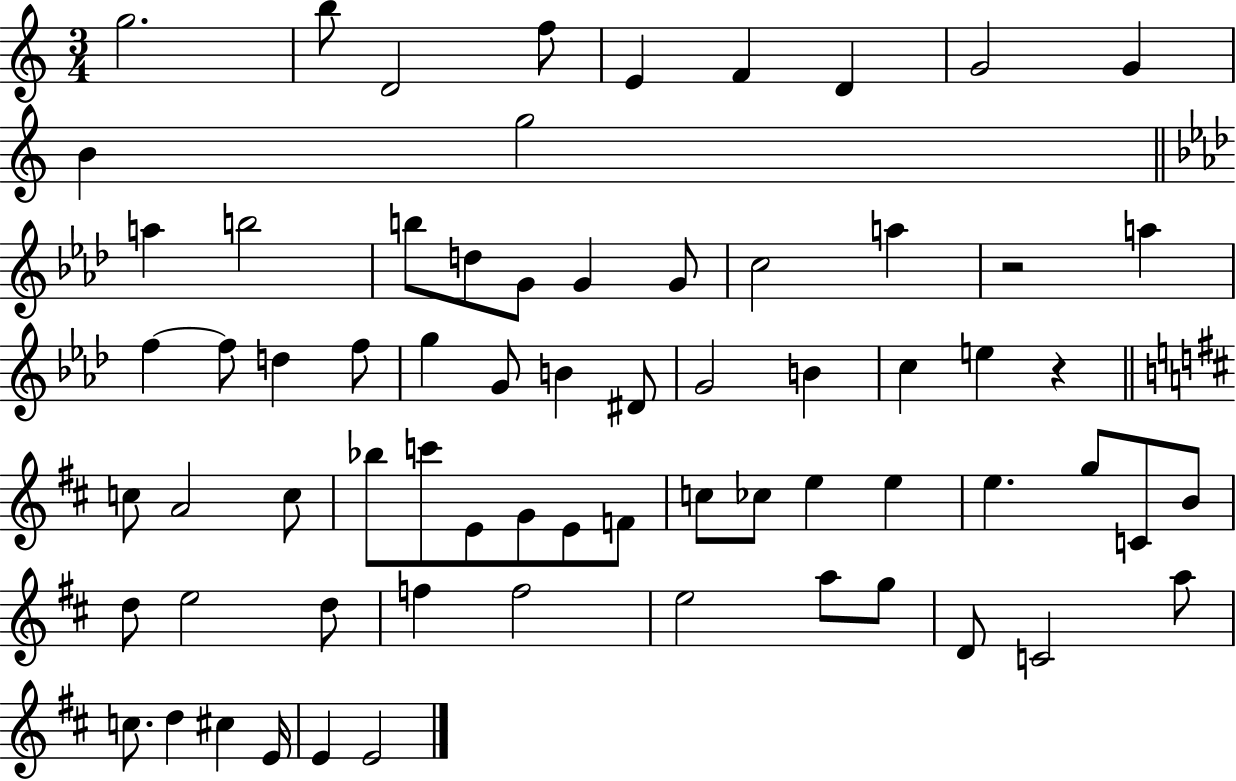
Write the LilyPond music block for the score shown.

{
  \clef treble
  \numericTimeSignature
  \time 3/4
  \key c \major
  g''2. | b''8 d'2 f''8 | e'4 f'4 d'4 | g'2 g'4 | \break b'4 g''2 | \bar "||" \break \key f \minor a''4 b''2 | b''8 d''8 g'8 g'4 g'8 | c''2 a''4 | r2 a''4 | \break f''4~ f''8 d''4 f''8 | g''4 g'8 b'4 dis'8 | g'2 b'4 | c''4 e''4 r4 | \break \bar "||" \break \key d \major c''8 a'2 c''8 | bes''8 c'''8 e'8 g'8 e'8 f'8 | c''8 ces''8 e''4 e''4 | e''4. g''8 c'8 b'8 | \break d''8 e''2 d''8 | f''4 f''2 | e''2 a''8 g''8 | d'8 c'2 a''8 | \break c''8. d''4 cis''4 e'16 | e'4 e'2 | \bar "|."
}